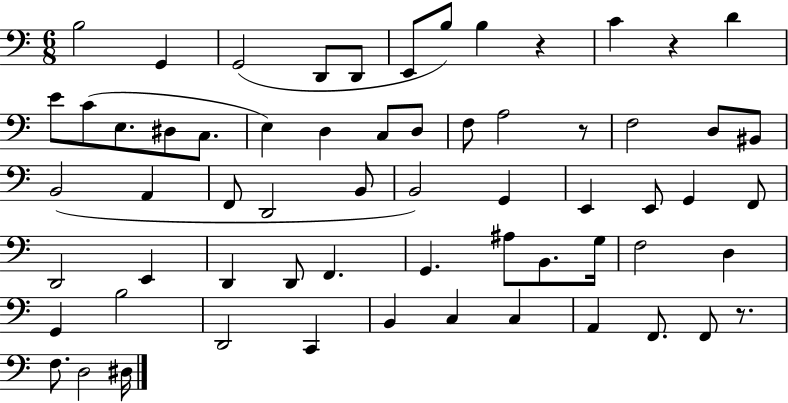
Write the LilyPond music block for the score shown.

{
  \clef bass
  \numericTimeSignature
  \time 6/8
  \key c \major
  b2 g,4 | g,2( d,8 d,8 | e,8 b8) b4 r4 | c'4 r4 d'4 | \break e'8 c'8( e8. dis8 c8. | e4) d4 c8 d8 | f8 a2 r8 | f2 d8 bis,8 | \break b,2( a,4 | f,8 d,2 b,8 | b,2) g,4 | e,4 e,8 g,4 f,8 | \break d,2 e,4 | d,4 d,8 f,4. | g,4. ais8 b,8. g16 | f2 d4 | \break g,4 b2 | d,2 c,4 | b,4 c4 c4 | a,4 f,8. f,8 r8. | \break f8. d2 dis16 | \bar "|."
}